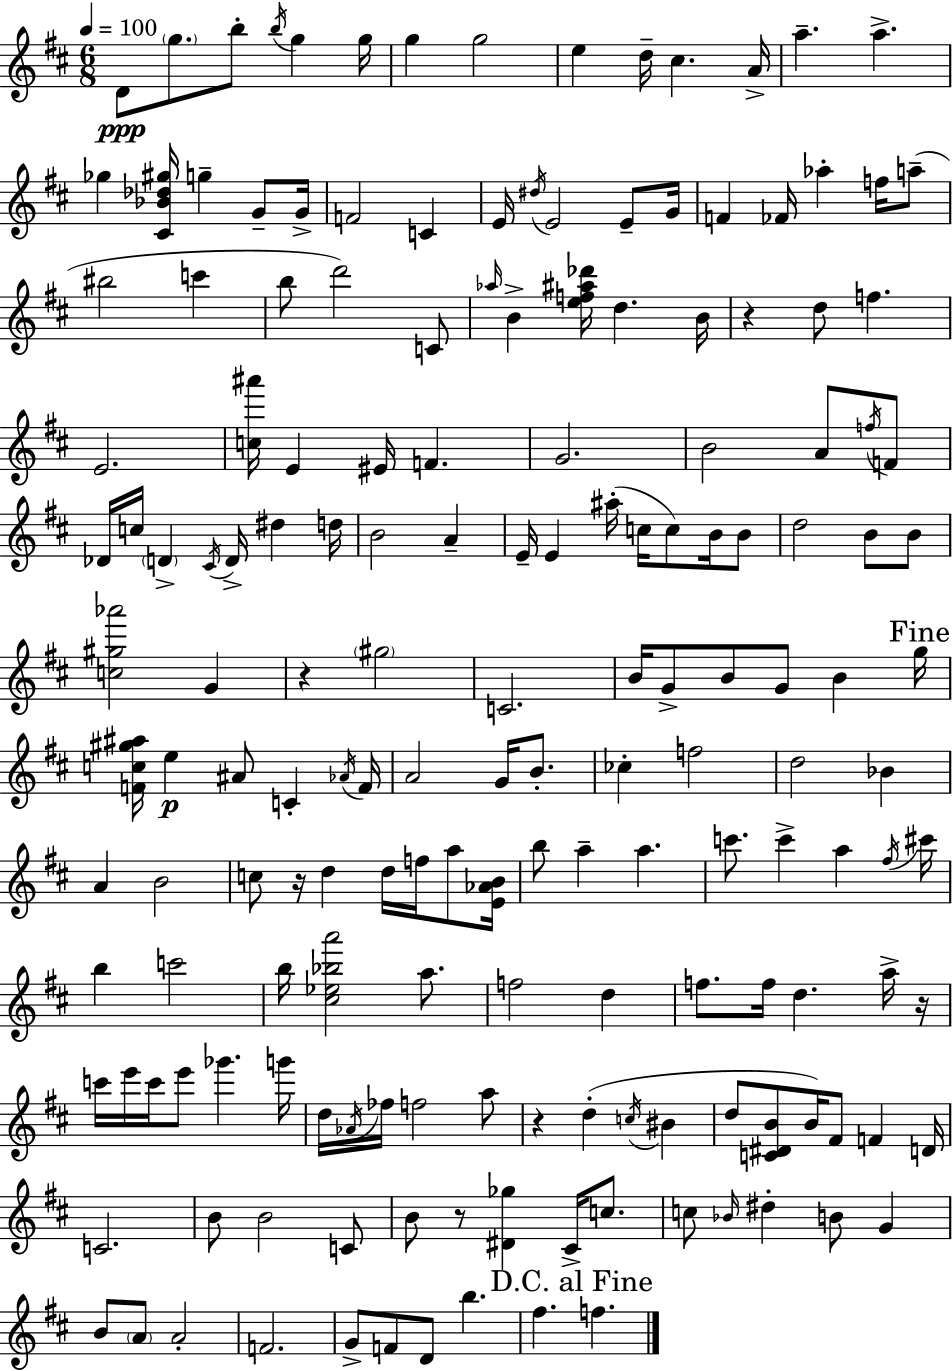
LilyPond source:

{
  \clef treble
  \numericTimeSignature
  \time 6/8
  \key d \major
  \tempo 4 = 100
  d'8\ppp \parenthesize g''8. b''8-. \acciaccatura { b''16 } g''4 g''16 | g''4 g''2 | e''4 d''16-- cis''4. a'16-> | a''4.-- a''4.-> | \break ges''4 <cis' bes' des'' gis''>16 g''4-- g'8-- g'16-> | f'2 c'4 | e'16 \acciaccatura { dis''16 } e'2 e'8-- g'16 | f'4 fes'16 aes''4-. f''16 a''8--( | \break bis''2 c'''4 | b''8 d'''2) c'8 | \grace { aes''16 } b'4-> <e'' f'' ais'' des'''>16 d''4. b'16 | r4 d''8 f''4. | \break e'2. | <c'' ais'''>16 e'4 eis'16 f'4. | g'2. | b'2 a'8 \acciaccatura { f''16 } f'8 | \break des'16 c''16 \parenthesize d'4-> \acciaccatura { cis'16 } d'16-> dis''4 d''16 | b'2 a'4-- | e'16-- e'4 ais''16-.( c''16 c''8) b'16 b'8 | d''2 b'8 b'8 | \break <c'' gis'' aes'''>2 g'4 | r4 \parenthesize gis''2 | c'2. | b'16 g'8-> b'8 g'8 b'4 g''16 | \break \once \override Score.RehearsalMark.break-visibility = #begin-of-line-invisible \once \override Score.RehearsalMark.self-alignment-X = #RIGHT \mark "Fine" <f' c'' gis'' ais''>16 e''4\p ais'8 c'4-. \acciaccatura { aes'16 } f'16 | a'2 g'16 b'8.-. | ces''4-. f''2 | d''2 bes'4 | \break a'4 b'2 | c''8 r16 d''4 d''16 f''16 a''8 <e' aes' b'>16 | b''8 a''4-- a''4. | c'''8. c'''4-> a''4 \acciaccatura { fis''16 } cis'''16 | \break b''4 c'''2 | b''16 <cis'' ees'' bes'' a'''>2 a''8. | f''2 d''4 | f''8. f''16 d''4. a''16-> r16 | \break c'''16 e'''16 c'''16 e'''8 ges'''4. g'''16 | d''16 \acciaccatura { aes'16 } fes''16 f''2 a''8 | r4 d''4-.( \acciaccatura { c''16 } bis'4 | d''8 <c' dis' b'>8 b'16) fis'8 f'4 d'16 | \break c'2. | b'8 b'2 c'8 | b'8 r8 <dis' ges''>4 cis'16-> c''8. | c''8 \grace { bes'16 } dis''4-. b'8 g'4 | \break b'8 \parenthesize a'8 a'2-. | f'2. | g'8-> f'8 d'8 b''4. | fis''4. f''4. | \break \once \override Score.RehearsalMark.break-visibility = #begin-of-line-invisible \once \override Score.RehearsalMark.self-alignment-X = #RIGHT \mark "D.C. al Fine" \bar "|."
}